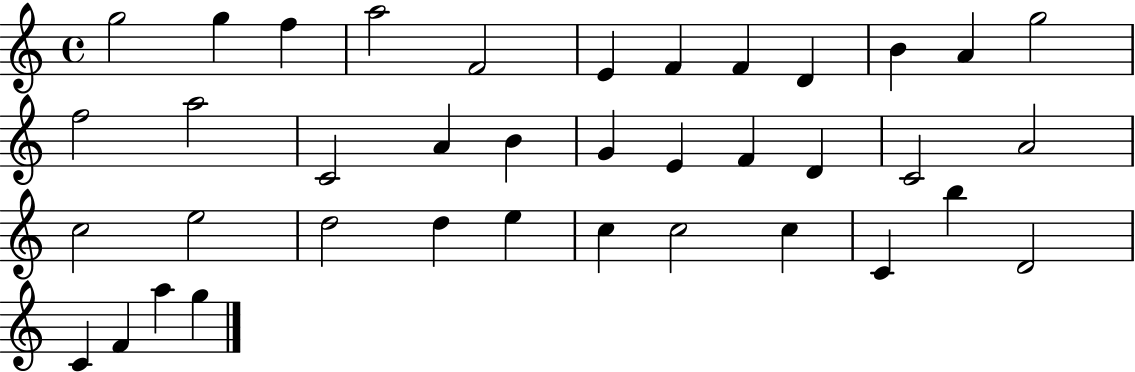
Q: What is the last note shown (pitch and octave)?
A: G5